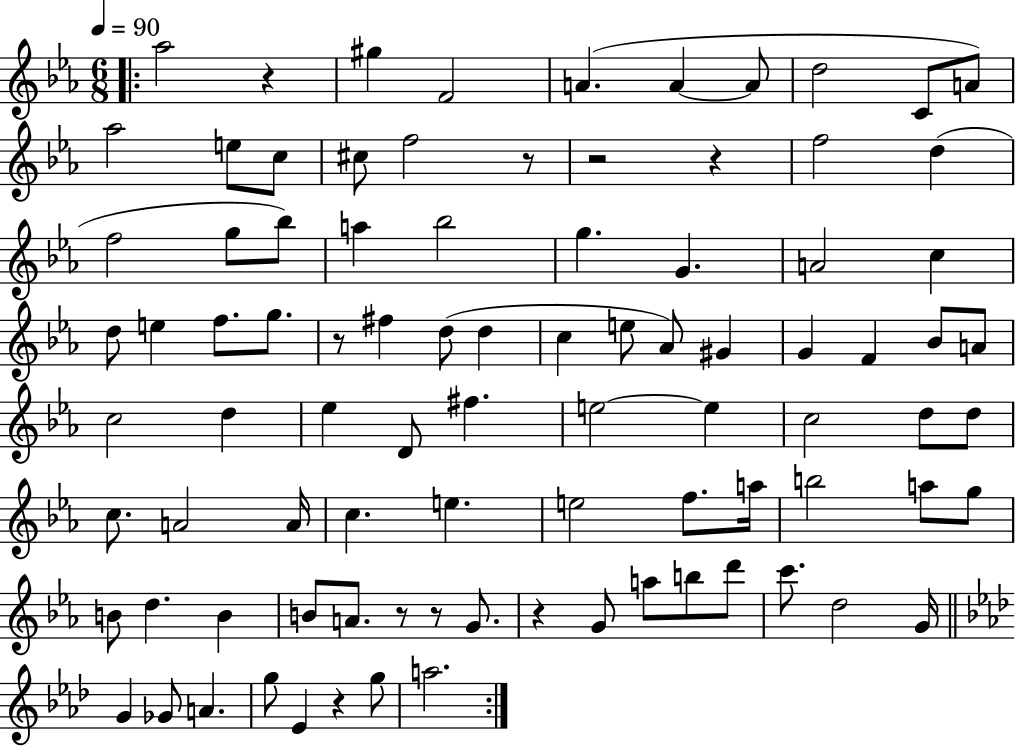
X:1
T:
M:6/8
L:1/8
Q:1/4=90
K:Eb
|: a4 z2 | ^g2 F4 | (=A3 =A2- =A | d4 C =A) |
a4 =e c | ^c f4 z | z4 z2 | f4 (d2 |
f4 g b) | =a2 b4 | g3 G3 | =A4 c2 |
d =e2 f3/2 g3/2 | z ^f2 (d d2 | c2 =e A) ^G2 | G2 F2 B =A |
c4 d2 | e2 D ^f3 | =e4- =e2 | c4 d d |
c3/2 =A4 =A/2 | c3 =e3 | =e4 f3/2 =a/2 | =b4 =a g |
=B d3 =B2 | =B =A3/2 z z G3/2 | z2 G =a =b d' | c'3/2 d4 G/2 ||
K:Ab
G2 _G =A3 | g E2 z2 g | =a6 :|